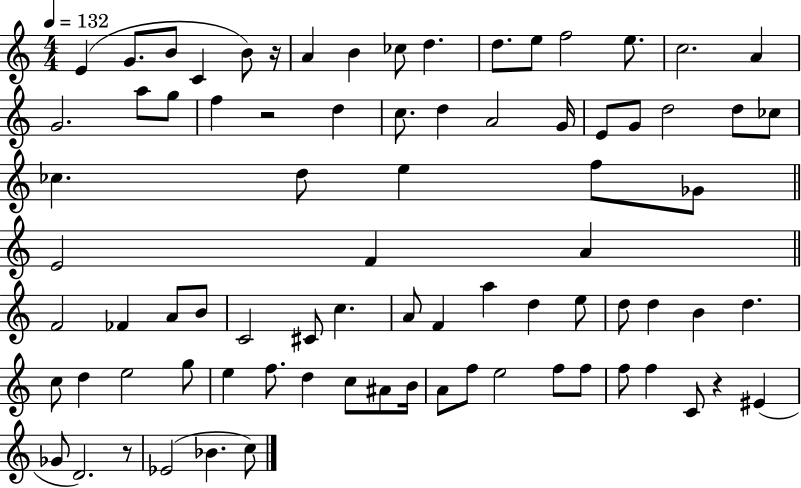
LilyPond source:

{
  \clef treble
  \numericTimeSignature
  \time 4/4
  \key c \major
  \tempo 4 = 132
  e'4( g'8. b'8 c'4 b'8) r16 | a'4 b'4 ces''8 d''4. | d''8. e''8 f''2 e''8. | c''2. a'4 | \break g'2. a''8 g''8 | f''4 r2 d''4 | c''8. d''4 a'2 g'16 | e'8 g'8 d''2 d''8 ces''8 | \break ces''4. d''8 e''4 f''8 ges'8 | \bar "||" \break \key c \major e'2 f'4 a'4 | \bar "||" \break \key a \minor f'2 fes'4 a'8 b'8 | c'2 cis'8 c''4. | a'8 f'4 a''4 d''4 e''8 | d''8 d''4 b'4 d''4. | \break c''8 d''4 e''2 g''8 | e''4 f''8. d''4 c''8 ais'8 b'16 | a'8 f''8 e''2 f''8 f''8 | f''8 f''4 c'8 r4 eis'4( | \break ges'8 d'2.) r8 | ees'2( bes'4. c''8) | \bar "|."
}